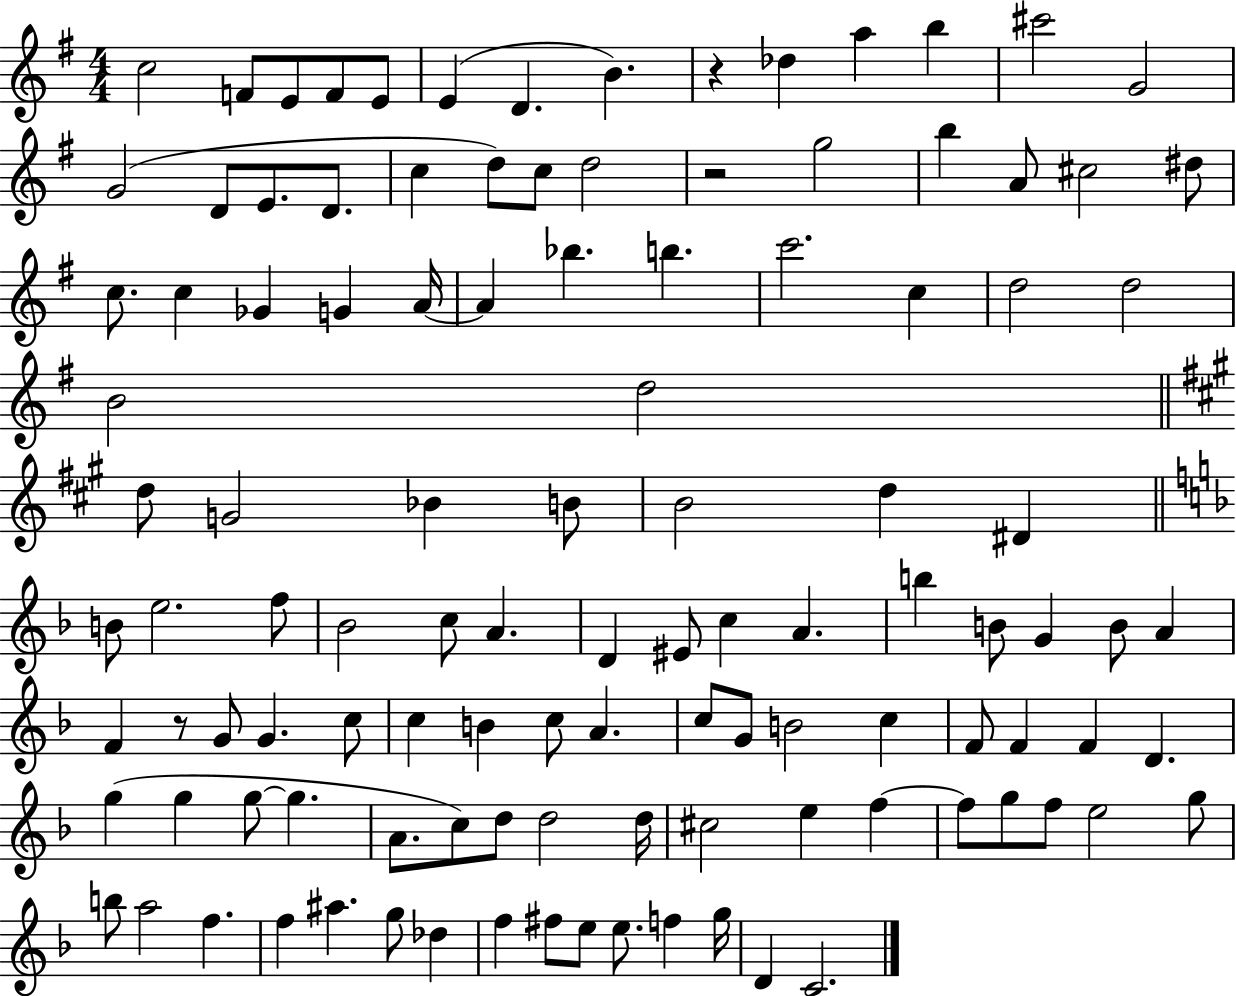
X:1
T:
M:4/4
L:1/8
K:G
c4 =F E =F E | (E2 D3 B3) | z2 _d2 a2 b2 | ^c'4 G4 |
(G4 D E3/2 D3/2 | c2 d) c d4 | z4 g4 | b2 A ^c4 ^d |
c3/2 c2 _G2 =G2 A/2- | A2 _b3 =b3 | c'6 c2 | d4 d4 |
B4 d4 ||
K:A
d =G4 _B2 =B | B4 d2 ^D2 ||
K:F
=B e6 f | B4 c A3 | D2 ^E c2 A3 | =b2 =B G2 =B A2 |
F2 z G G3 c | c2 =B2 c A3 | c G =B4 c2 | F F2 F2 D3 |
(g2 g2 g- g3 | A3/2 c) d d4 d/2 | ^c4 e2 f2- | f g f e4 g |
=b a4 f3 | f2 ^a3 g _d2 | f2 ^f e e3/2 =f2 g/2 | D2 C6 |]